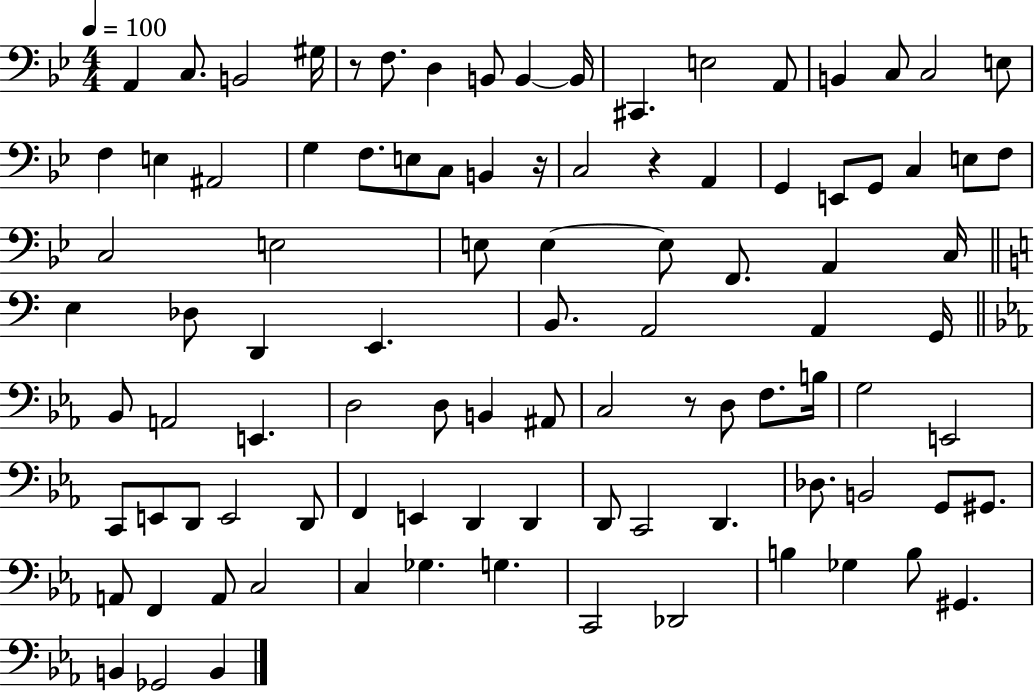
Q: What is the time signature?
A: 4/4